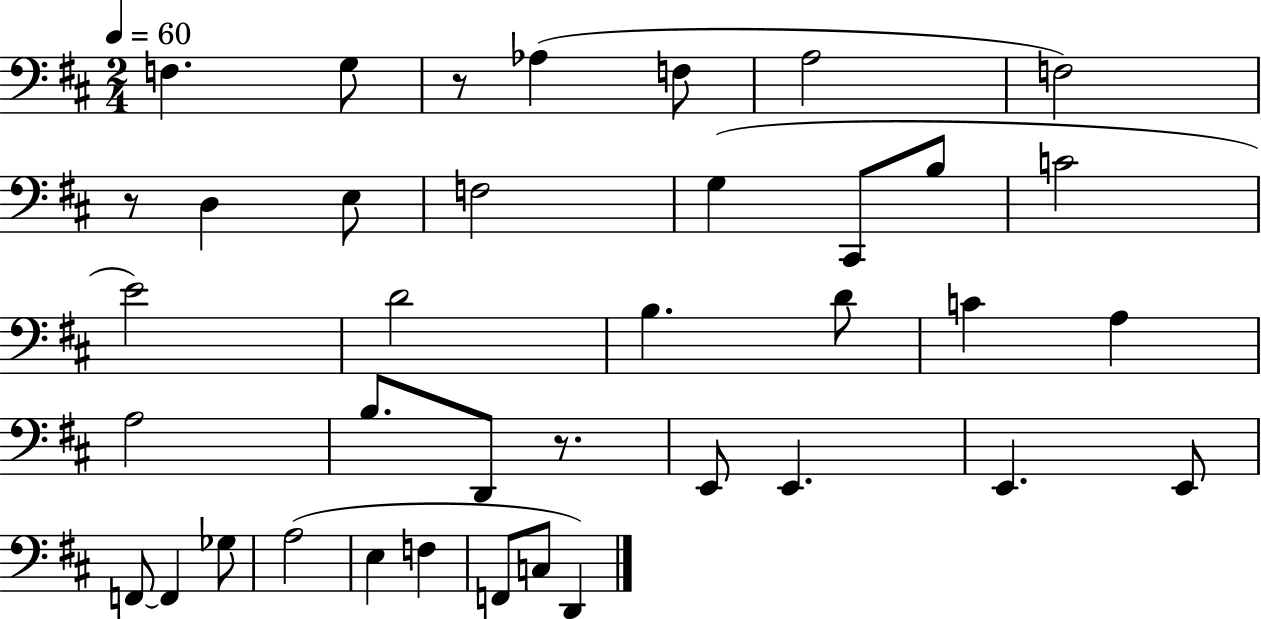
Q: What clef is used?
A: bass